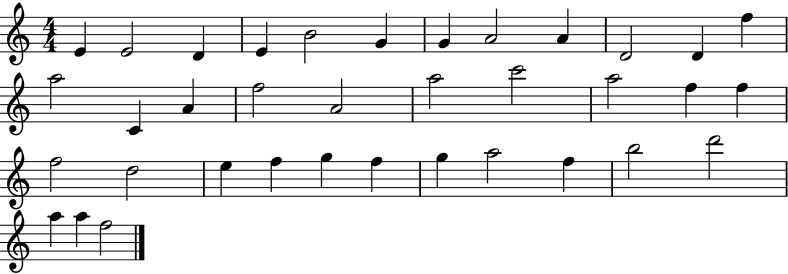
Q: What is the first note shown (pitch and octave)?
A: E4